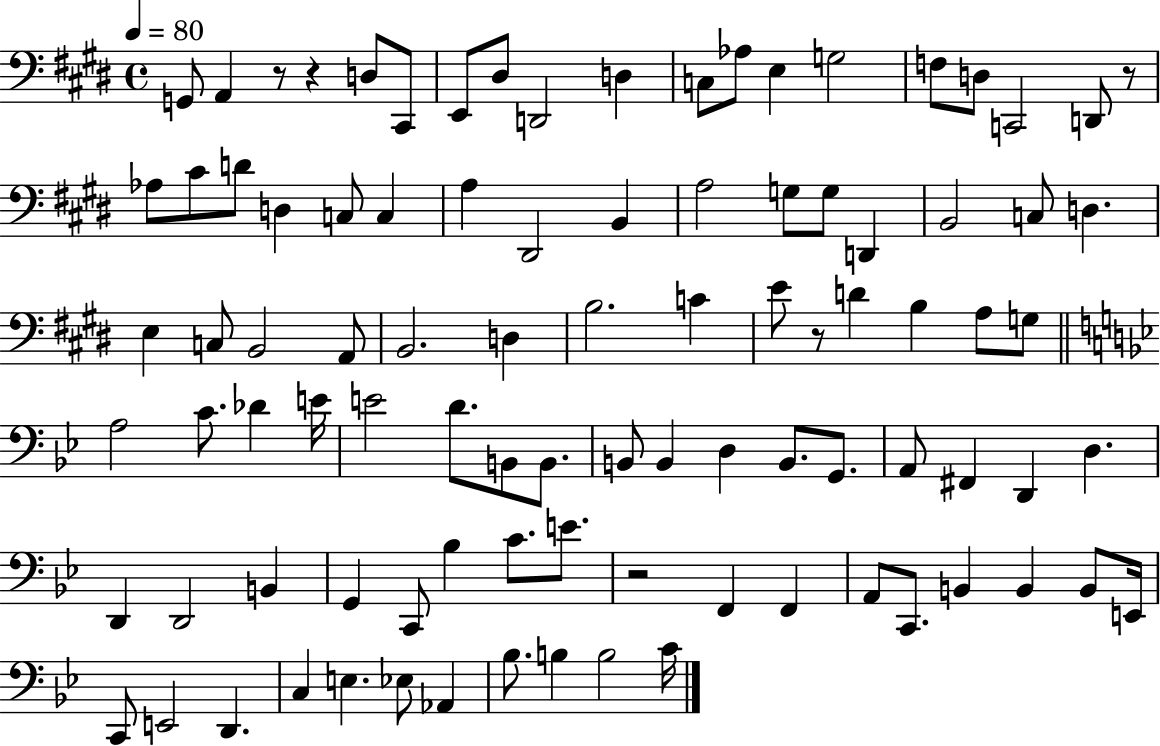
X:1
T:
M:C
L:1/8
Q:1/4=80
K:E clef=bass
=G,, A,,2 z z2 =D, C,, | E,, D, =D,,4 =D,2 | =C, _A, E,2 =G,4 | =F, =D, =C,,4 =D,, z |
_A, C =D =D,2 =C, =C,2 | A,2 D,,4 B,,2 | A,4 =G, =G, =D,,2 | B,,4 =C, =D,3 |
E,2 =C, B,,4 A,, | B,,6 =D,2 | B,6 =C2 | E z =D2 B,2 A, =G, ||
K:Gm clef=bass
A,4 C3/2 _D2 =E/2 | =E4 D3/2 =B,, =B,,3/2 | =B,, =B,,2 D,2 =B,,3/2 G,,3/2 | A,, ^F,,2 D,,2 D,3 |
D,,2 D,,4 =B,,2 | G,,2 C,, B,2 C3/2 =E3/2 | z4 F,,2 F,,2 | A,, C,,3/2 =B,,2 =B,,2 =B,, =E,,/2 |
C,, =E,,4 D,,3 | C,2 =E,3 _E, _A,,2 | B,3/2 =B,2 =B,4 C/2 |]